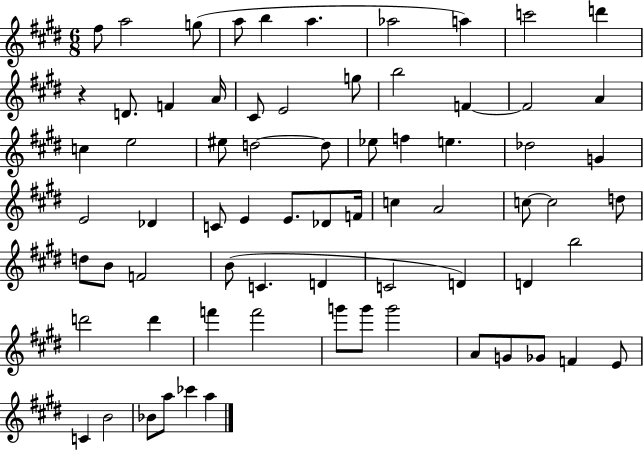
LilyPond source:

{
  \clef treble
  \numericTimeSignature
  \time 6/8
  \key e \major
  fis''8 a''2 g''8( | a''8 b''4 a''4. | aes''2 a''4) | c'''2 d'''4 | \break r4 d'8. f'4 a'16 | cis'8 e'2 g''8 | b''2 f'4~ | f'2 a'4 | \break c''4 e''2 | eis''8 d''2~ d''8 | ees''8 f''4 e''4. | des''2 g'4 | \break e'2 des'4 | c'8 e'4 e'8. des'8 f'16 | c''4 a'2 | c''8~ c''2 d''8 | \break d''8 b'8 f'2 | b'8( c'4. d'4 | c'2 d'4) | d'4 b''2 | \break d'''2 d'''4 | f'''4 f'''2 | g'''8 g'''8 g'''2 | a'8 g'8 ges'8 f'4 e'8 | \break c'4 b'2 | bes'8 a''8 ces'''4 a''4 | \bar "|."
}